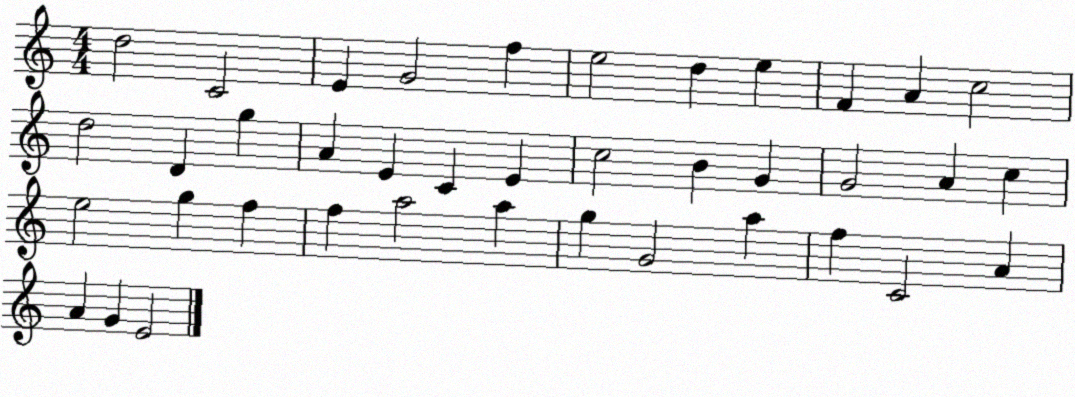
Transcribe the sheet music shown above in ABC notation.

X:1
T:
M:4/4
L:1/8
K:C
d4 C4 | E2 G4 f2 | e4 d2 e2 | F2 A2 c4 |
d4 D2 g2 | A2 E2 C2 E2 | c4 B2 G2 | G4 A2 c2 |
e4 g2 f2 | f2 a4 a2 | g2 G4 a2 | f2 C4 A2 |
A2 G2 E4 |]